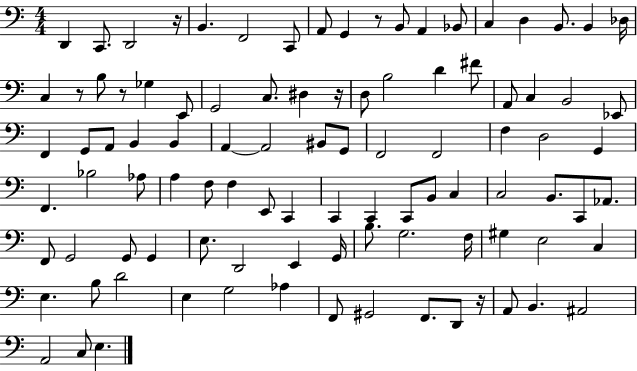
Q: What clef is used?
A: bass